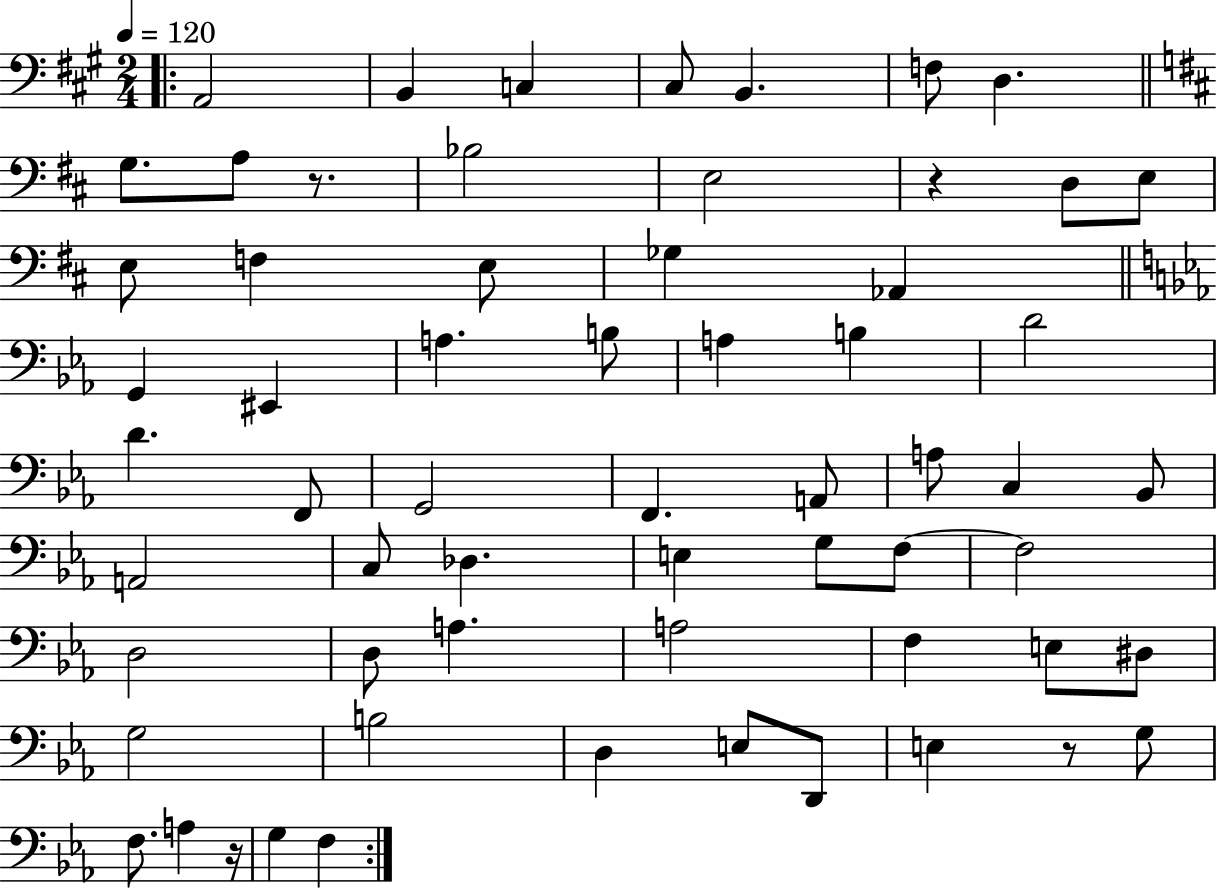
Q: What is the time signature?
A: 2/4